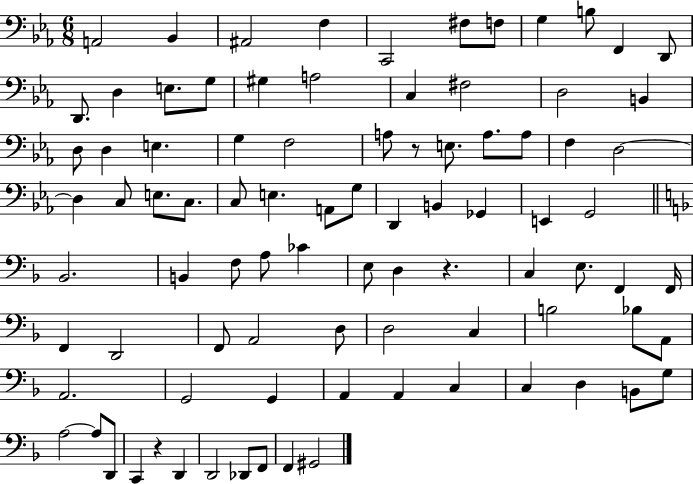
A2/h Bb2/q A#2/h F3/q C2/h F#3/e F3/e G3/q B3/e F2/q D2/e D2/e. D3/q E3/e. G3/e G#3/q A3/h C3/q F#3/h D3/h B2/q D3/e D3/q E3/q. G3/q F3/h A3/e R/e E3/e. A3/e. A3/e F3/q D3/h D3/q C3/e E3/e. C3/e. C3/e E3/q. A2/e G3/e D2/q B2/q Gb2/q E2/q G2/h Bb2/h. B2/q F3/e A3/e Cb4/q E3/e D3/q R/q. C3/q E3/e. F2/q F2/s F2/q D2/h F2/e A2/h D3/e D3/h C3/q B3/h Bb3/e A2/e A2/h. G2/h G2/q A2/q A2/q C3/q C3/q D3/q B2/e G3/e A3/h A3/e D2/e C2/q R/q D2/q D2/h Db2/e F2/e F2/q G#2/h